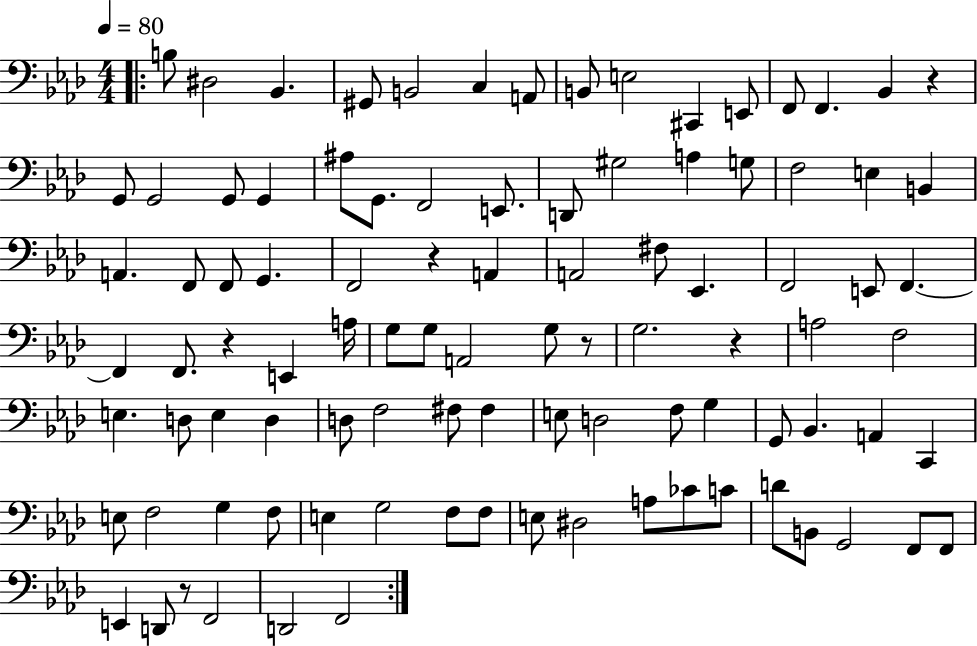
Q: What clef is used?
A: bass